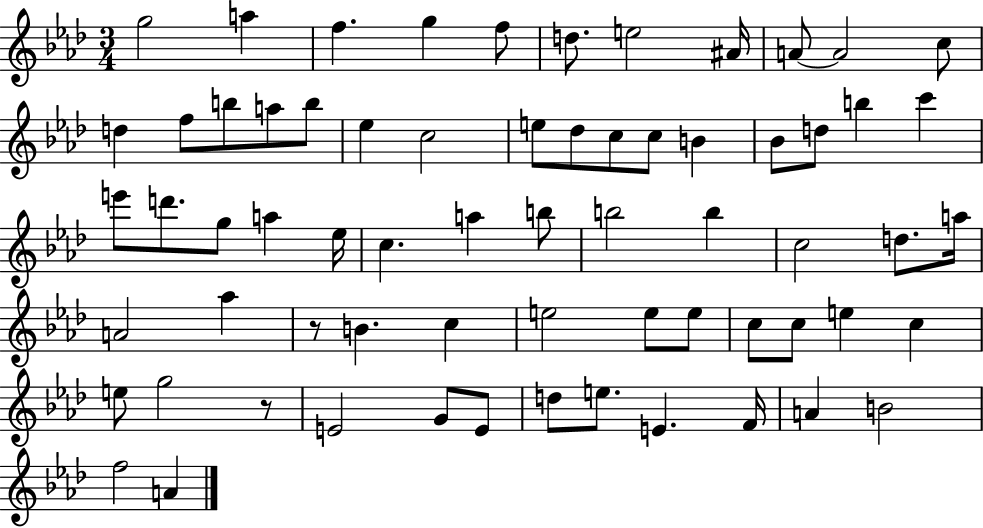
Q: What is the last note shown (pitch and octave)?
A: A4